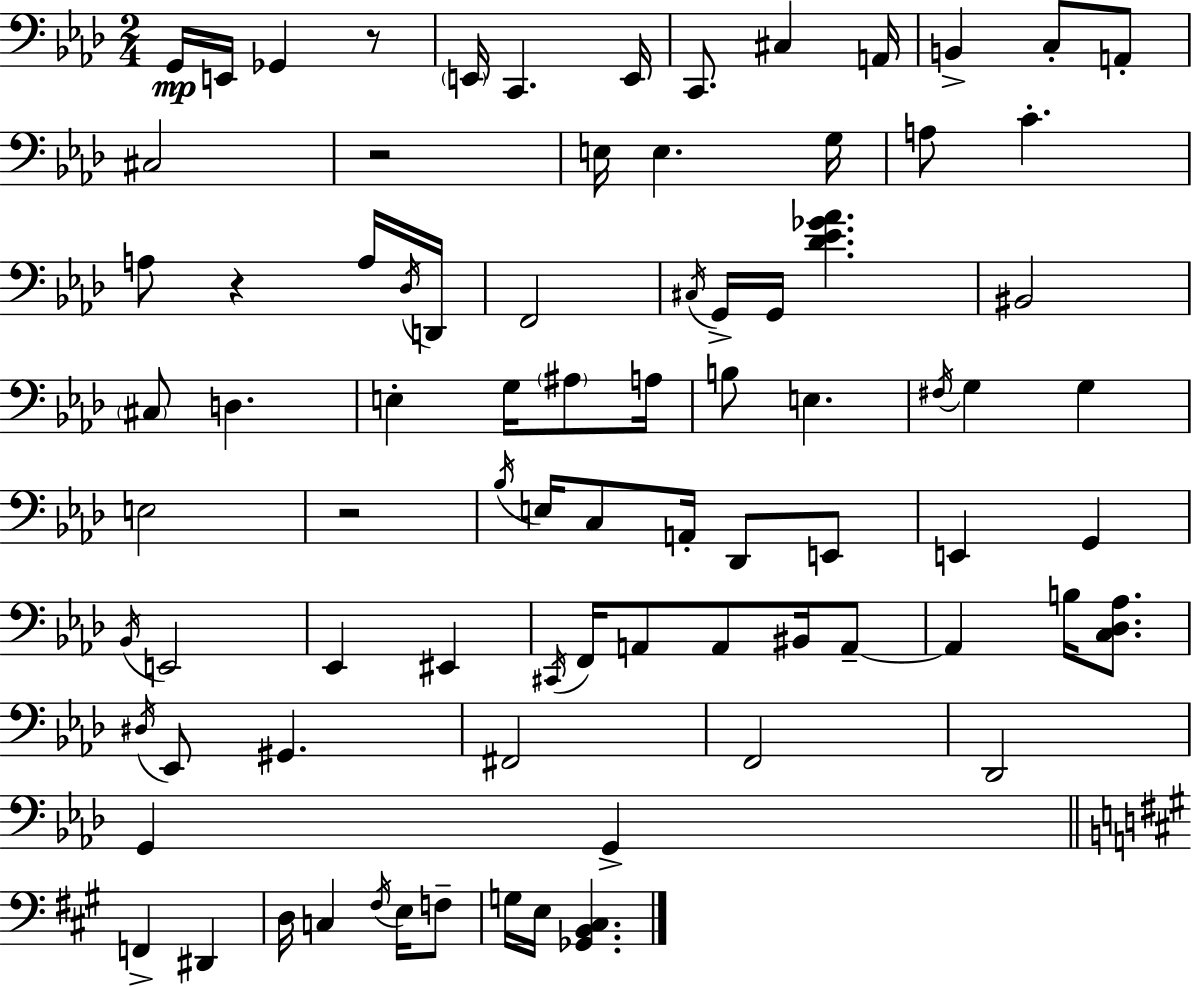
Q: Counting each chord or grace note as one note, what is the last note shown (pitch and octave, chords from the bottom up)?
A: [Gb2,B2,C#3]